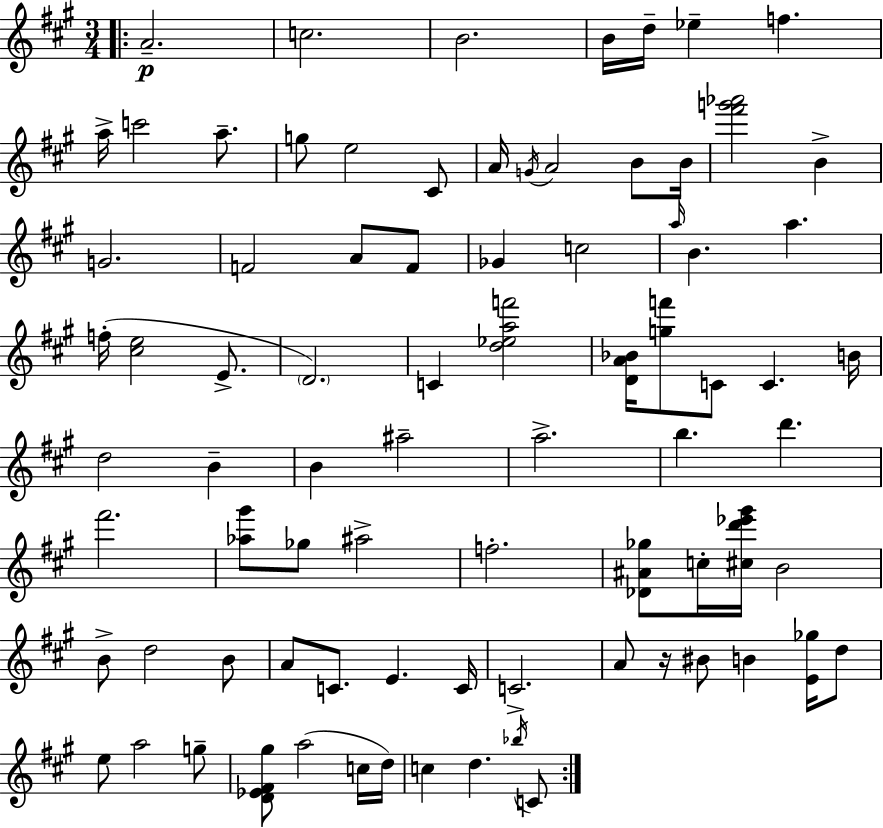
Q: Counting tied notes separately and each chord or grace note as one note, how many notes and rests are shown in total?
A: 81